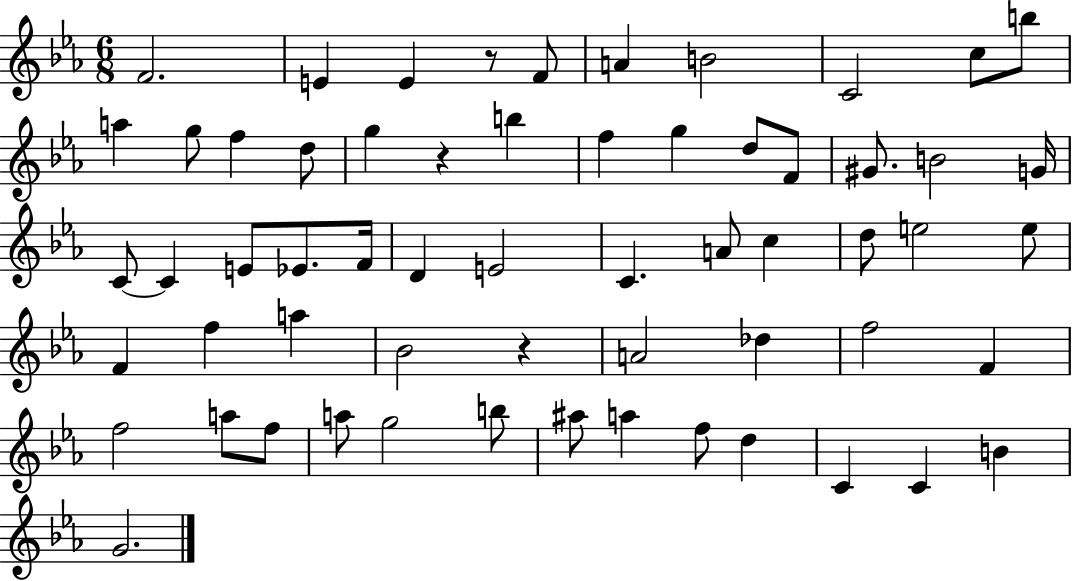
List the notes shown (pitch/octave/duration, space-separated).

F4/h. E4/q E4/q R/e F4/e A4/q B4/h C4/h C5/e B5/e A5/q G5/e F5/q D5/e G5/q R/q B5/q F5/q G5/q D5/e F4/e G#4/e. B4/h G4/s C4/e C4/q E4/e Eb4/e. F4/s D4/q E4/h C4/q. A4/e C5/q D5/e E5/h E5/e F4/q F5/q A5/q Bb4/h R/q A4/h Db5/q F5/h F4/q F5/h A5/e F5/e A5/e G5/h B5/e A#5/e A5/q F5/e D5/q C4/q C4/q B4/q G4/h.